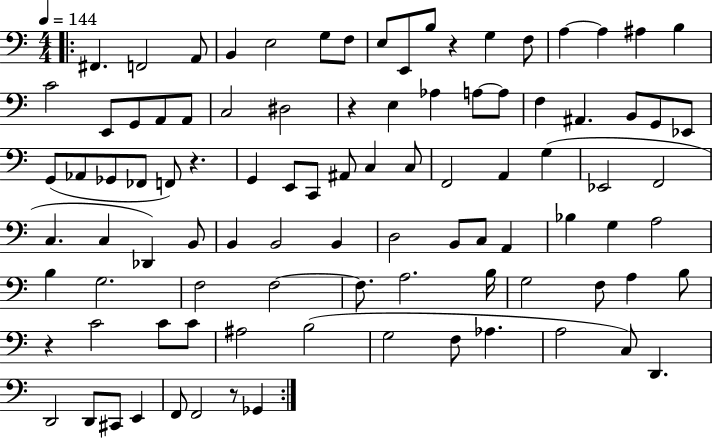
F#2/q. F2/h A2/e B2/q E3/h G3/e F3/e E3/e E2/e B3/e R/q G3/q F3/e A3/q A3/q A#3/q B3/q C4/h E2/e G2/e A2/e A2/e C3/h D#3/h R/q E3/q Ab3/q A3/e A3/e F3/q A#2/q. B2/e G2/e Eb2/e G2/e Ab2/e Gb2/e Fb2/e F2/e R/q. G2/q E2/e C2/e A#2/e C3/q C3/e F2/h A2/q G3/q Eb2/h F2/h C3/q. C3/q Db2/q B2/e B2/q B2/h B2/q D3/h B2/e C3/e A2/q Bb3/q G3/q A3/h B3/q G3/h. F3/h F3/h F3/e. A3/h. B3/s G3/h F3/e A3/q B3/e R/q C4/h C4/e C4/e A#3/h B3/h G3/h F3/e Ab3/q. A3/h C3/e D2/q. D2/h D2/e C#2/e E2/q F2/e F2/h R/e Gb2/q